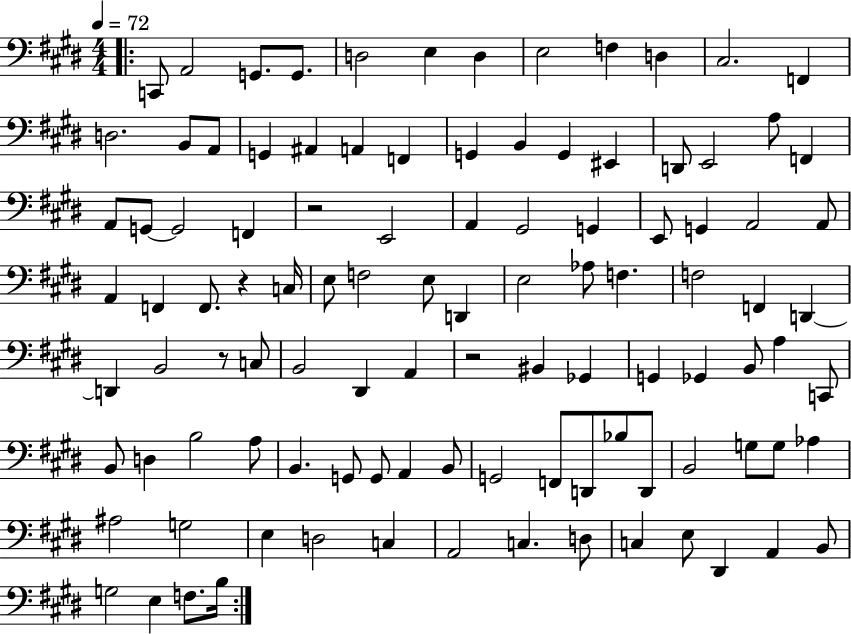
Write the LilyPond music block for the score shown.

{
  \clef bass
  \numericTimeSignature
  \time 4/4
  \key e \major
  \tempo 4 = 72
  \repeat volta 2 { \bar ".|:" c,8 a,2 g,8. g,8. | d2 e4 d4 | e2 f4 d4 | cis2. f,4 | \break d2. b,8 a,8 | g,4 ais,4 a,4 f,4 | g,4 b,4 g,4 eis,4 | d,8 e,2 a8 f,4 | \break a,8 g,8~ g,2 f,4 | r2 e,2 | a,4 gis,2 g,4 | e,8 g,4 a,2 a,8 | \break a,4 f,4 f,8. r4 c16 | e8 f2 e8 d,4 | e2 aes8 f4. | f2 f,4 d,4~ | \break d,4 b,2 r8 c8 | b,2 dis,4 a,4 | r2 bis,4 ges,4 | g,4 ges,4 b,8 a4 c,8 | \break b,8 d4 b2 a8 | b,4. g,8 g,8 a,4 b,8 | g,2 f,8 d,8 bes8 d,8 | b,2 g8 g8 aes4 | \break ais2 g2 | e4 d2 c4 | a,2 c4. d8 | c4 e8 dis,4 a,4 b,8 | \break g2 e4 f8. b16 | }
}